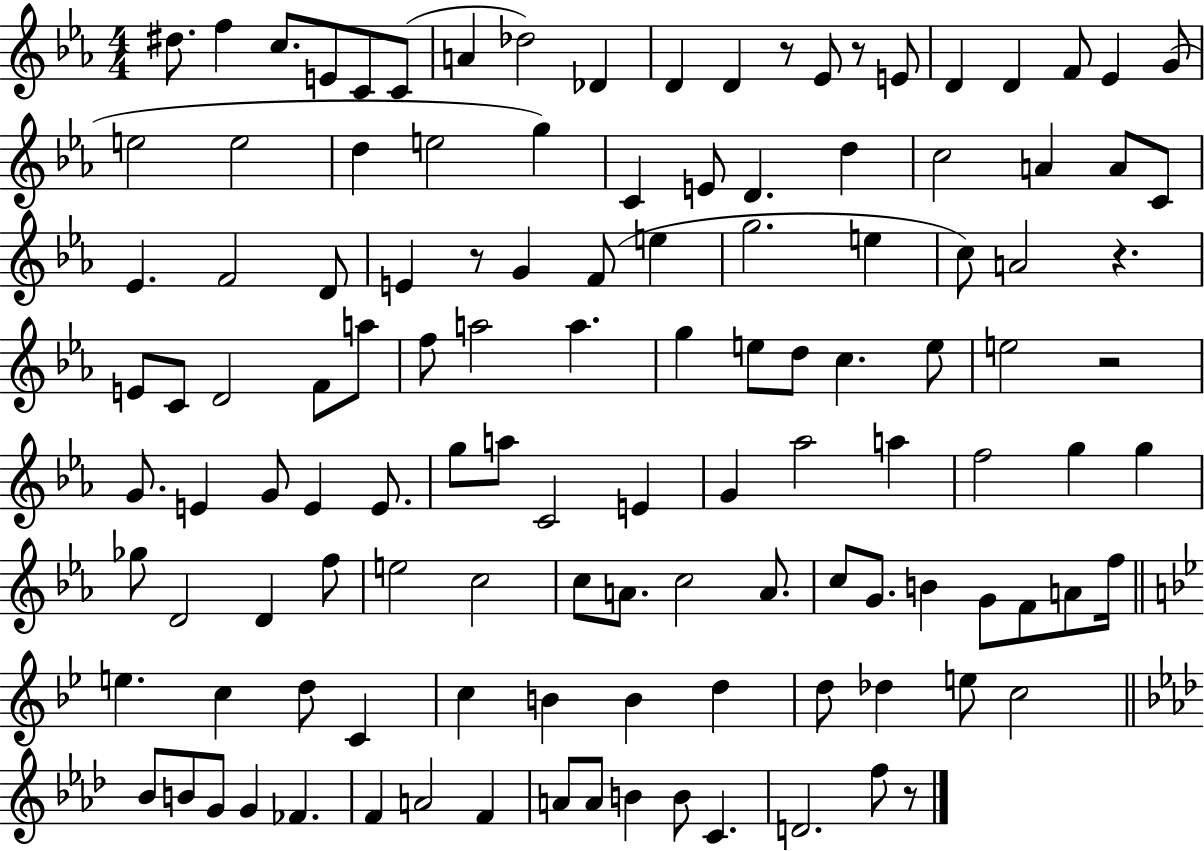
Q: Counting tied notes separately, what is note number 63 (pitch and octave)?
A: A5